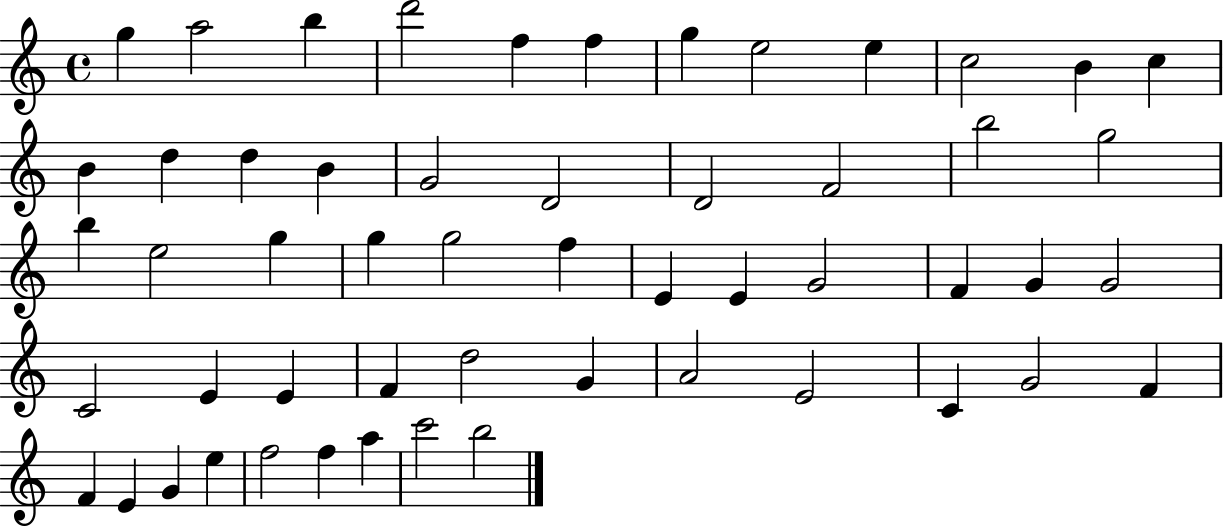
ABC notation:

X:1
T:
M:C
L:1/8
K:C
g2 a4 b2 | d'4 f2 f2 | g2 e4 e2 | c4 B2 c2 |
B2 d2 d2 B2 | G4 D4 | D4 F4 | b4 g4 |
b2 e4 g2 | g2 g4 f2 | E2 E2 G4 | F2 G2 G4 |
C4 E2 E2 | F2 d4 G2 | A4 E4 | C2 G4 F2 |
F2 E2 G2 e2 | f4 f2 a2 | c'4 b4 |]